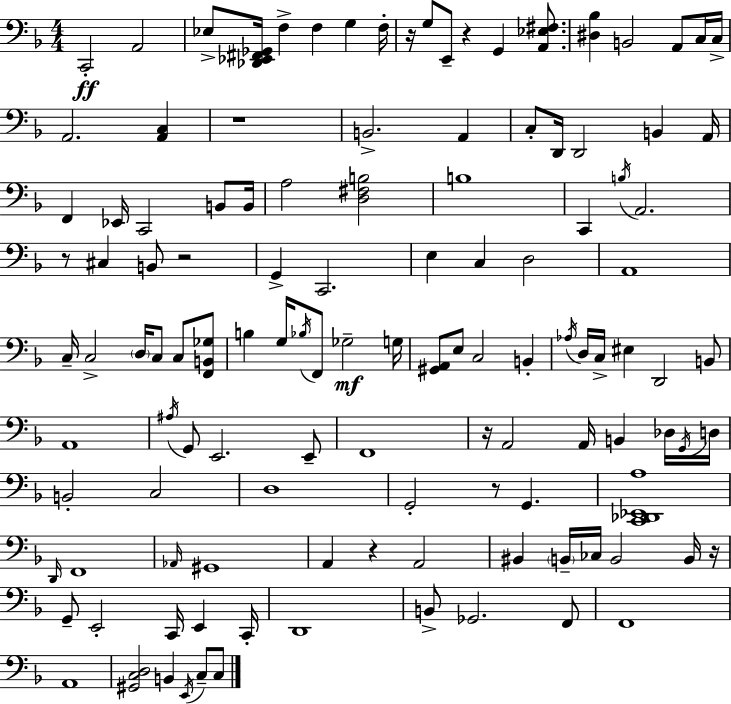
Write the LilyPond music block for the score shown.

{
  \clef bass
  \numericTimeSignature
  \time 4/4
  \key f \major
  c,2-.\ff a,2 | ees8-> <des, ees, fis, ges,>16 f4-> f4 g4 f16-. | r16 g8 e,8-- r4 g,4 <a, ees fis>8. | <dis bes>4 b,2 a,8 c16 c16-> | \break a,2. <a, c>4 | r1 | b,2.-> a,4 | c8-. d,16 d,2 b,4 a,16 | \break f,4 ees,16 c,2 b,8 b,16 | a2 <d fis b>2 | b1 | c,4 \acciaccatura { b16 } a,2. | \break r8 cis4 b,8 r2 | g,4-> c,2. | e4 c4 d2 | a,1 | \break c16-- c2-> \parenthesize d16 c8 c8 <f, b, ges>8 | b4 g16 \acciaccatura { bes16 } f,8 ges2--\mf g16 | <gis, a,>8 e8 c2 b,4-. | \acciaccatura { aes16 } d16 c16-> eis4 d,2 b,8 | \break a,1 | \acciaccatura { ais16 } g,8 e,2. e,8-- | f,1 | r16 a,2 a,16 b,4 des16 \acciaccatura { g,16 } d16 | \break b,2-. c2 | d1 | g,2-. r8 g,4. | <c, des, ees, a>1 | \break \grace { d,16 } f,1 | \grace { aes,16 } gis,1 | a,4 r4 a,2 | bis,4 \parenthesize b,16-- ces16 b,2 b,16 r16 | \break g,8-- e,2-. c,16 e,4 c,16-. | d,1 | b,8-> ges,2. f,8 | f,1 | \break a,1 | <gis, c d>2 b,4 \acciaccatura { e,16 } c8-- c8 | \bar "|."
}